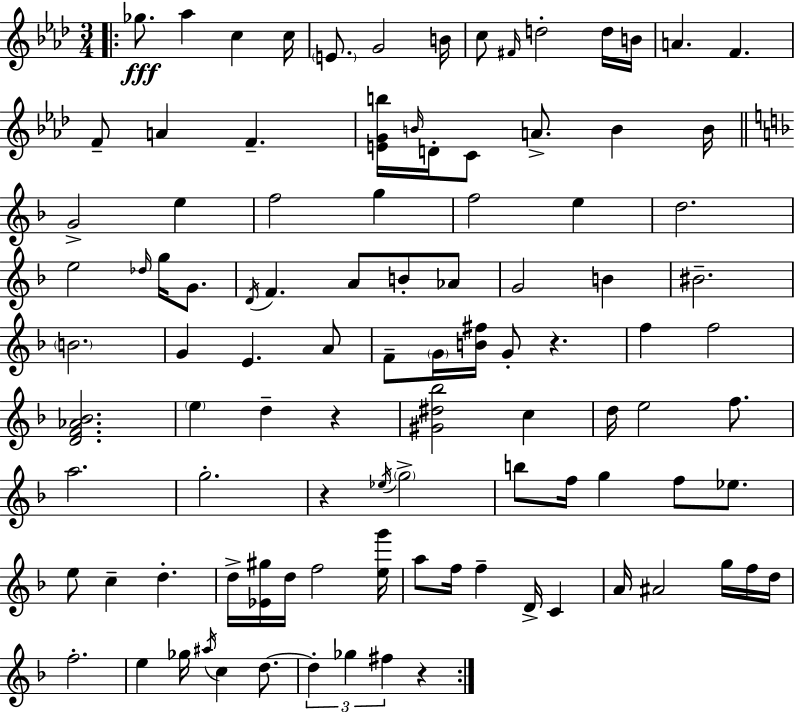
X:1
T:
M:3/4
L:1/8
K:Fm
|: !fff!_g3/2 a2 c2 c/2 | =E3/2 G4 =B/2 | c {^F/2} .=d4 =d/2 =B/2 | =A3 F3 |
!tenuto!F =A2 !tenuto!F3 | [=EG=b]/2 {=B/2} .=D/2 C !accent!=A3/2 =B2 =B/2 ||
K:F
!accent!G4 e2 | f4 g2 | f4 e2 | d6 |
e4 {_d/2} g/2 G3/2 | {/D/2} F3 A .=B _A | G4 =B2 | !tenuto!^B6 |
=B6 | G2 E3 A | !tenuto!F G/2 [=B^f]/2 .G z3 | f2 f4 |
[DF_AB]6 | e2 !tenuto!d2 z2 | [^G^db]4 c2 | d/2 e4 f3/2 |
a6 | .g6 | z2 {/_e/2} !accent!g4 | =b f/2 g2 f _e3/2 |
e !tenuto!c2 .d3 | !accent!d/2 [_E^g]/2 d/2 f4 [=e=g']/2 | a f/2 !tenuto!f2 !accent!D/2 C2 | A/2 ^A4 g/2 f/2 d/2 |
.f6 | e2 _g/2 {/^a/2} c2 d3/2- | (3.d2 _g2 ^f2 z2 :|